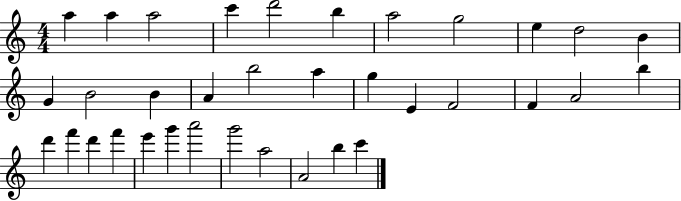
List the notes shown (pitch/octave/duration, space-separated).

A5/q A5/q A5/h C6/q D6/h B5/q A5/h G5/h E5/q D5/h B4/q G4/q B4/h B4/q A4/q B5/h A5/q G5/q E4/q F4/h F4/q A4/h B5/q D6/q F6/q D6/q F6/q E6/q G6/q A6/h G6/h A5/h A4/h B5/q C6/q